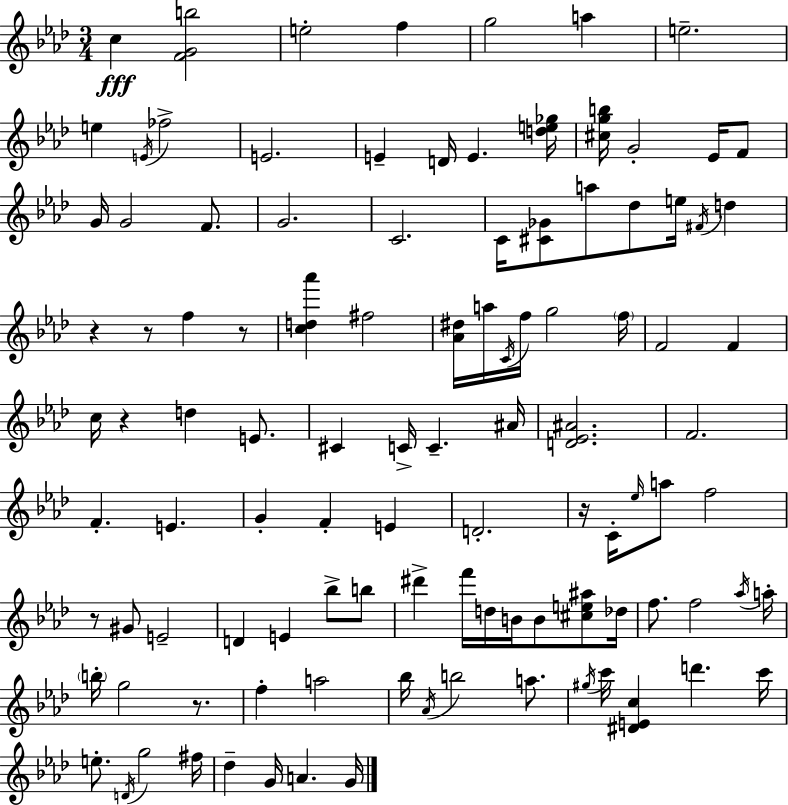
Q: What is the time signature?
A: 3/4